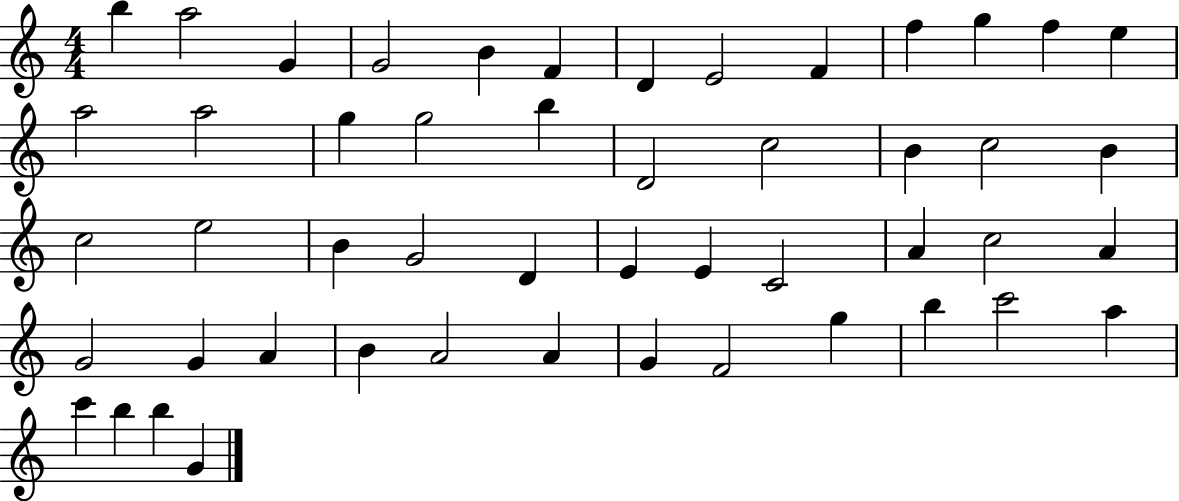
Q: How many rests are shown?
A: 0